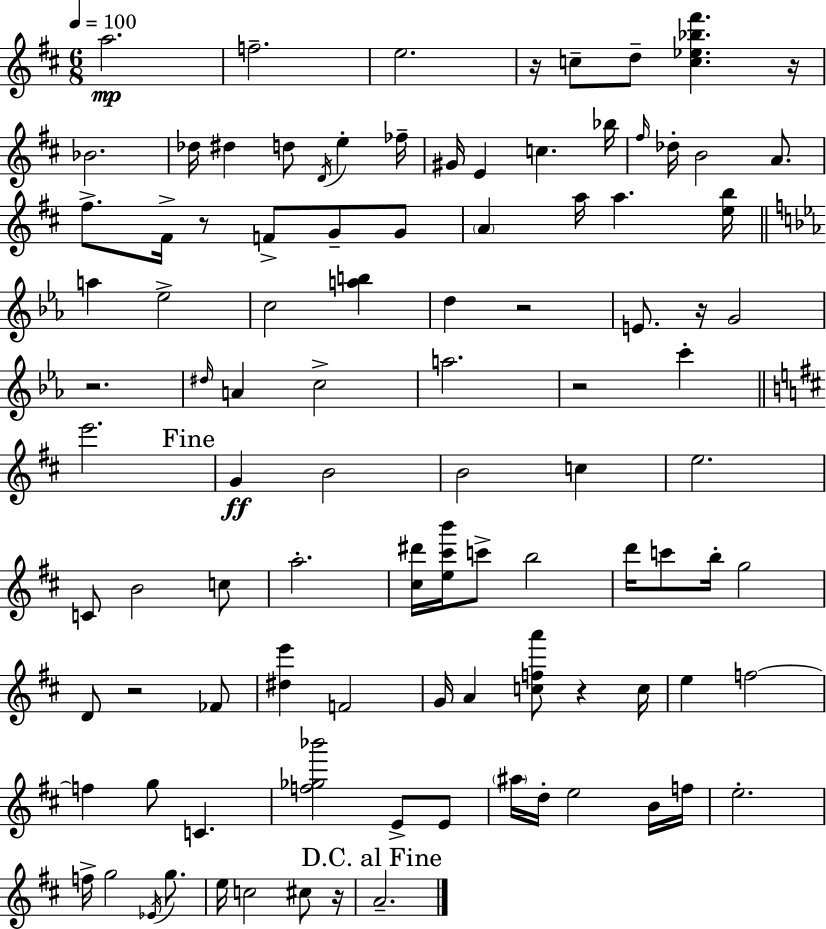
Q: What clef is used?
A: treble